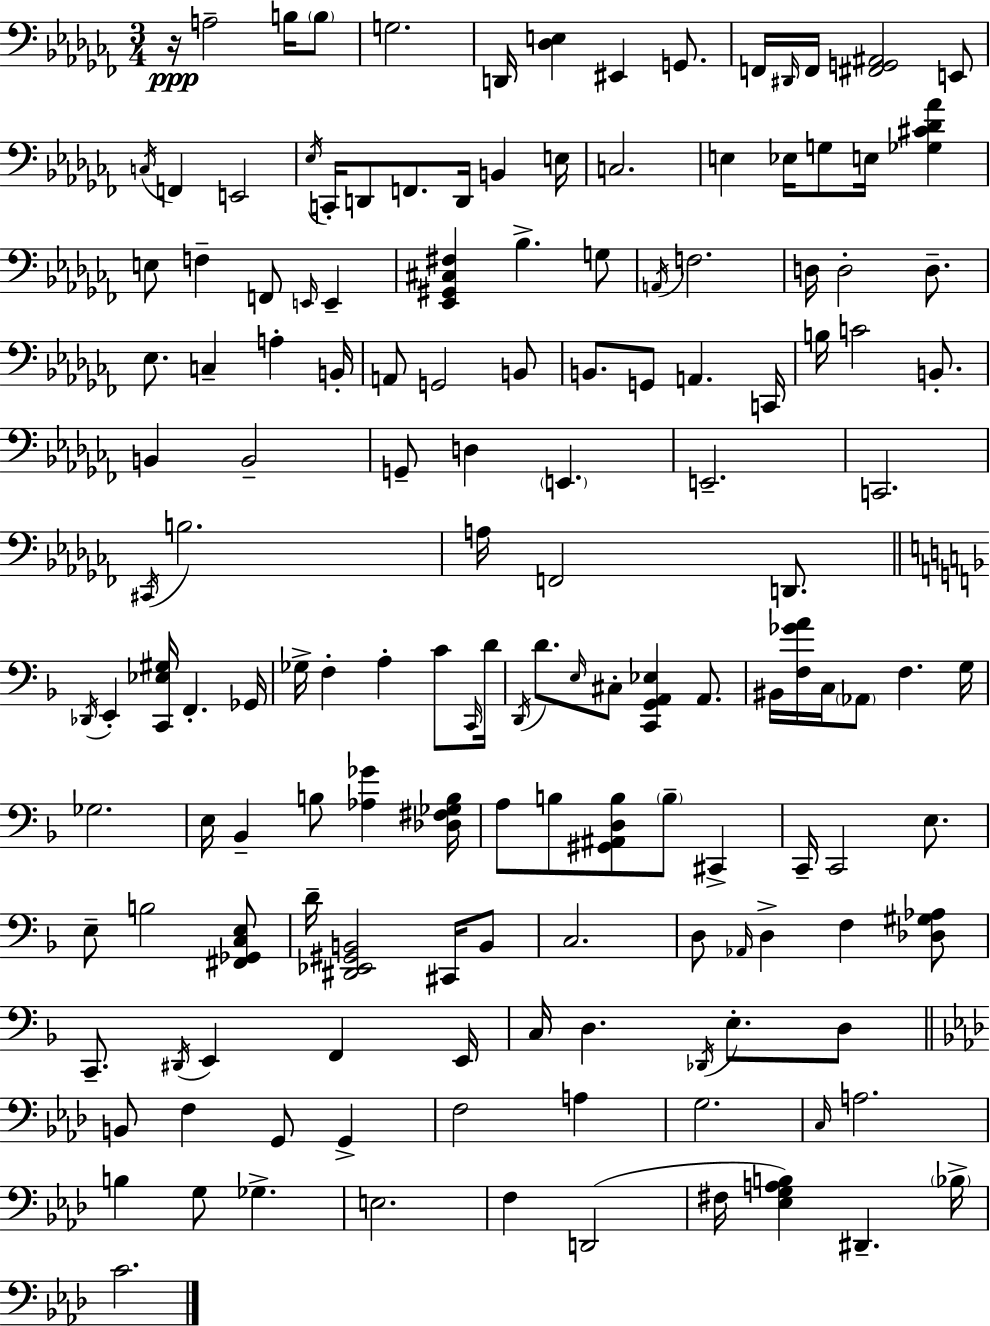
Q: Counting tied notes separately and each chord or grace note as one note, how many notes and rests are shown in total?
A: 149